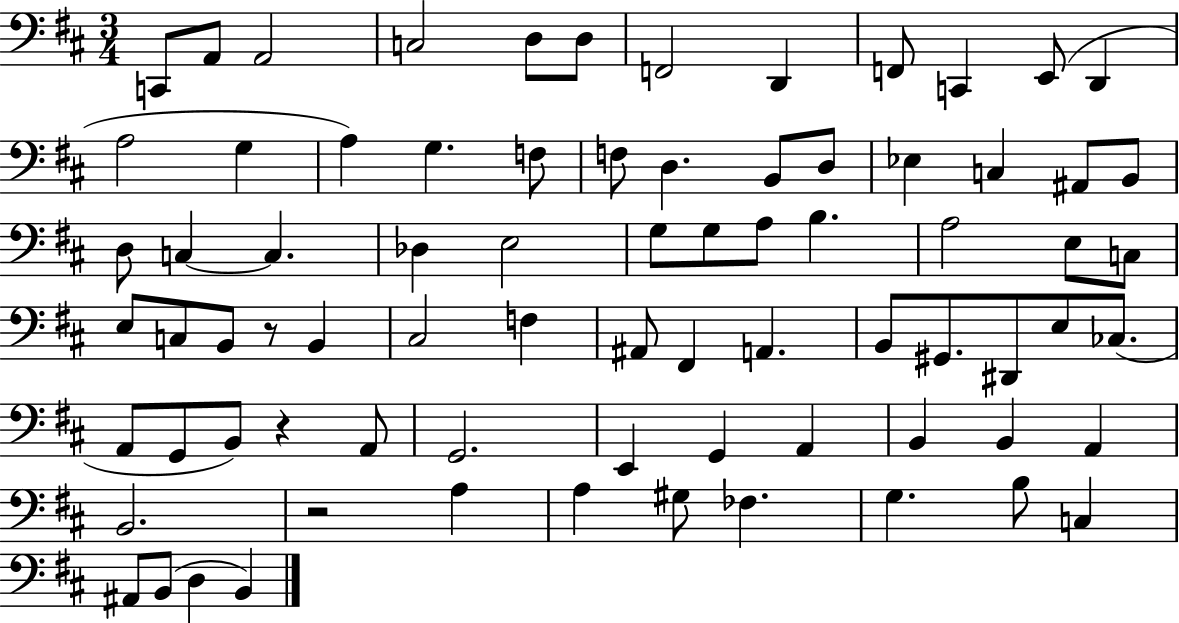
{
  \clef bass
  \numericTimeSignature
  \time 3/4
  \key d \major
  c,8 a,8 a,2 | c2 d8 d8 | f,2 d,4 | f,8 c,4 e,8( d,4 | \break a2 g4 | a4) g4. f8 | f8 d4. b,8 d8 | ees4 c4 ais,8 b,8 | \break d8 c4~ c4. | des4 e2 | g8 g8 a8 b4. | a2 e8 c8 | \break e8 c8 b,8 r8 b,4 | cis2 f4 | ais,8 fis,4 a,4. | b,8 gis,8. dis,8 e8 ces8.( | \break a,8 g,8 b,8) r4 a,8 | g,2. | e,4 g,4 a,4 | b,4 b,4 a,4 | \break b,2. | r2 a4 | a4 gis8 fes4. | g4. b8 c4 | \break ais,8 b,8( d4 b,4) | \bar "|."
}